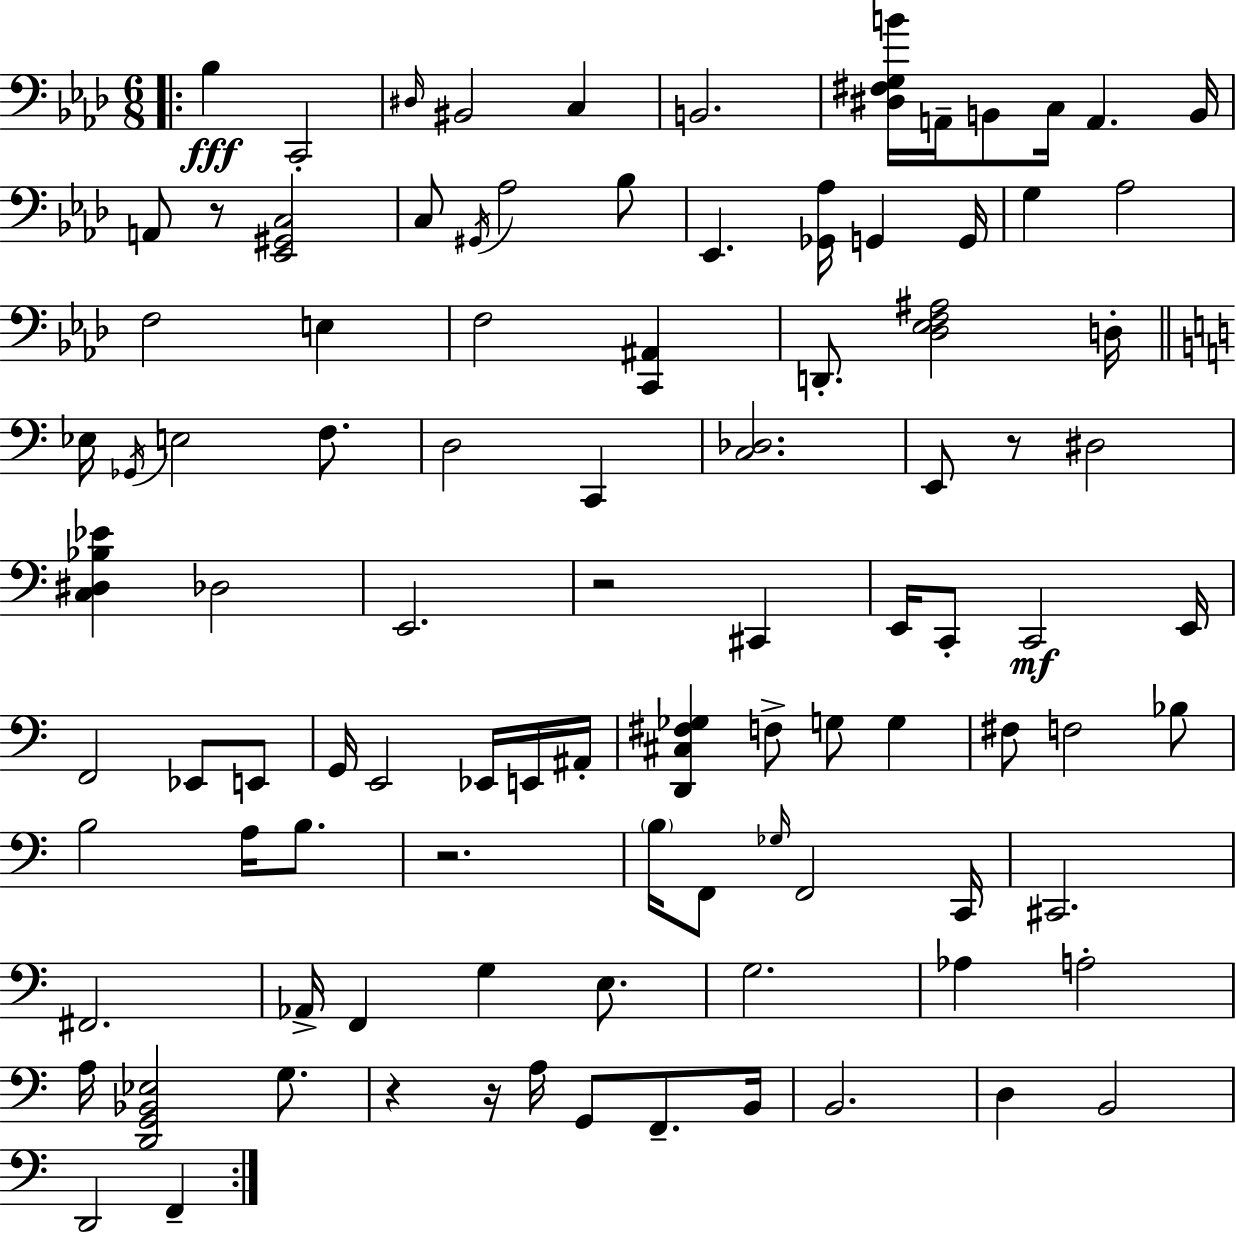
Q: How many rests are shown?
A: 6